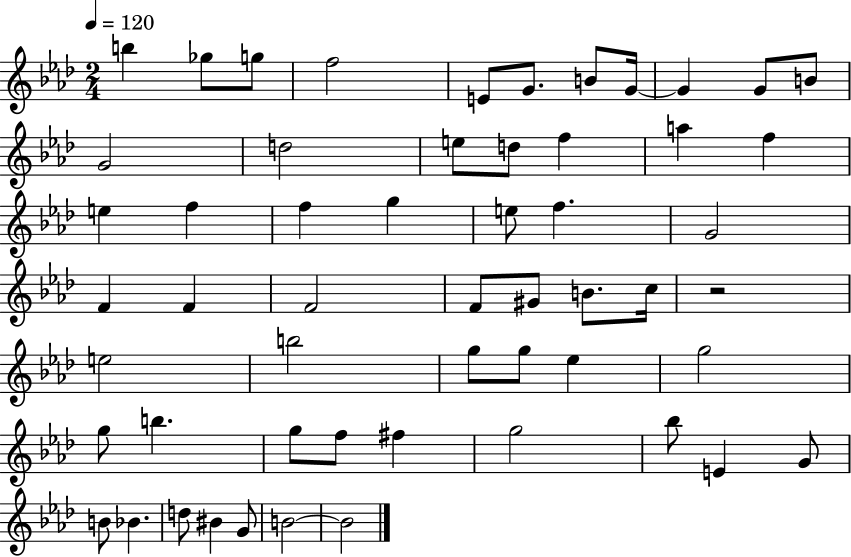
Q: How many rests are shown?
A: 1